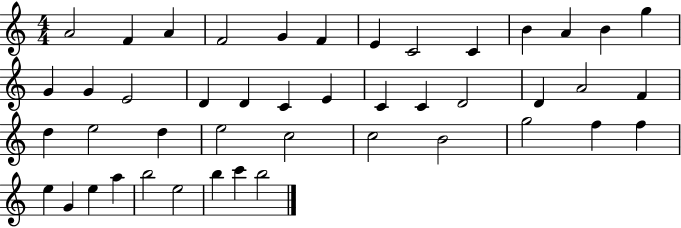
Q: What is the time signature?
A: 4/4